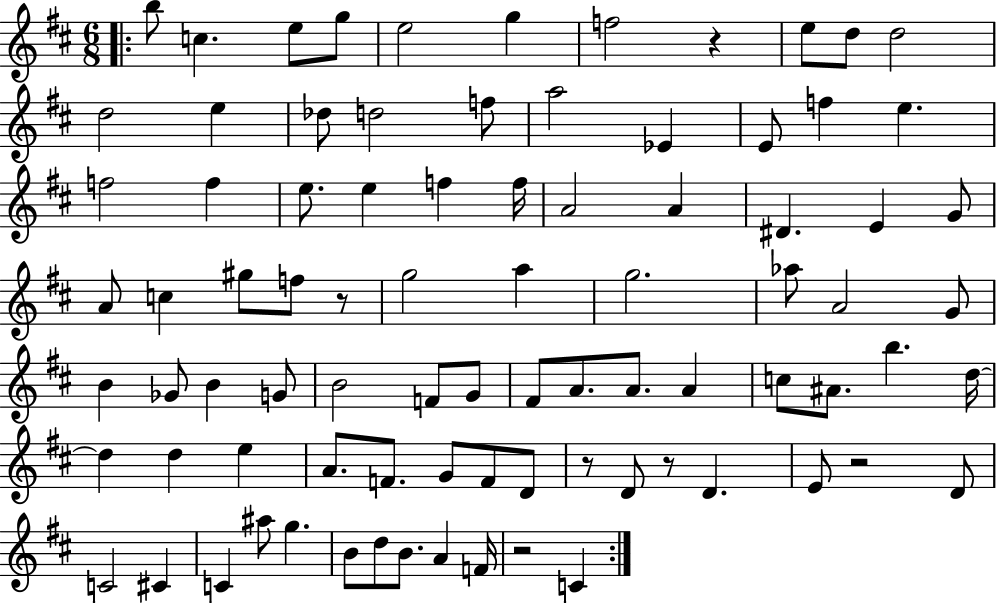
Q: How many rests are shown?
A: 6